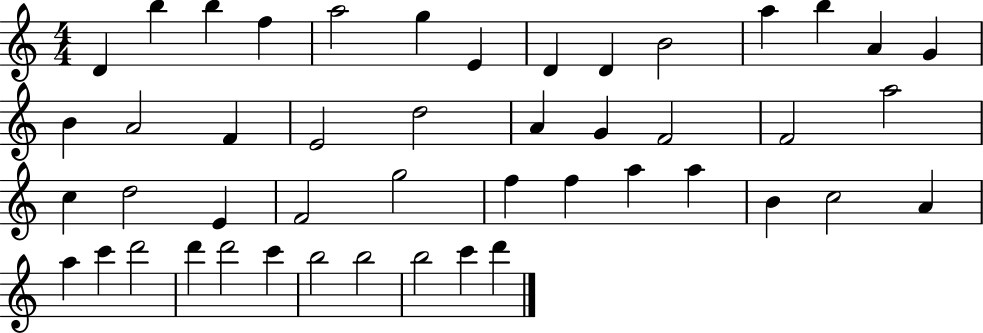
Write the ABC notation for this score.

X:1
T:
M:4/4
L:1/8
K:C
D2 b2 b2 f2 | a4 g2 E2 | D2 D2 B4 | a2 b2 A2 G2 |
B2 A4 F2 | E4 d4 | A2 G2 F4 | F4 a4 |
c2 d4 E2 | F4 g4 | f2 f2 a2 a2 | B2 c4 A2 |
a2 c'2 d'4 | d'2 d'4 c'2 | b4 b4 | b4 c'2 d'2 |]